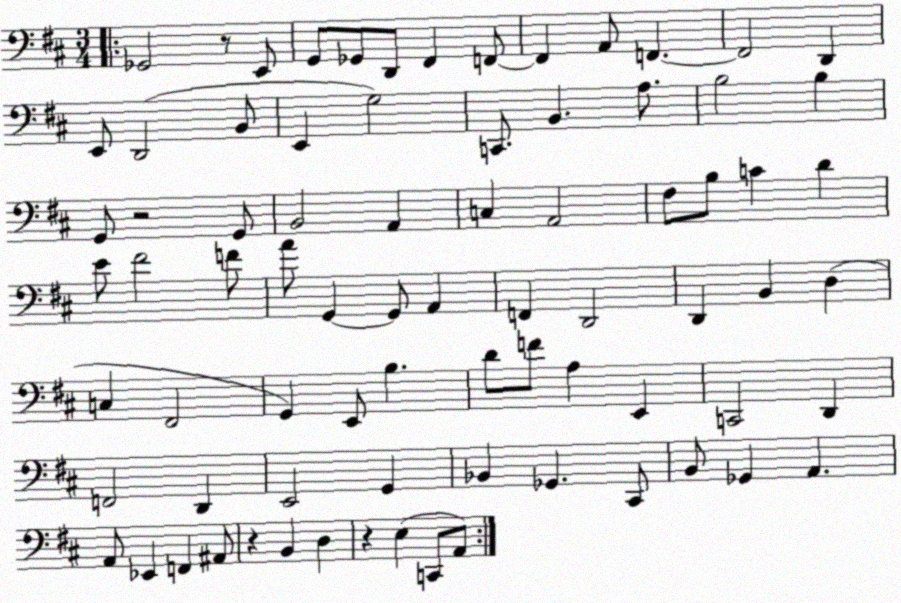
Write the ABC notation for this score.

X:1
T:
M:3/4
L:1/8
K:D clef=bass
|: _G,,4 z E,, | G,, _G,, D,, F,,2 =F,,- | =F,,2 A,, =F,,3- | =F,,4 D,,2 |
E,, (D,,4 B,, | E,,2 G,4) | =C,,3/2 B,,3 A,3/2 | B,4 B,2 |
G,, z4 G,, | B,,4 A,,2 | =C,2 A,,4 | F, B, =C2 D2 |
E F4 =F | A G,,2- G,, A,,2 | =F,,2 D,,4 | D,,2 B,,2 (D,2 |
=C,2 F,,4 | G,,2) E,, B,3 | D =F A,2 E,,2 | =C,,4 D,,2 |
=F,,4 D,,2 | E,,4 G,,2 | _B,,2 _G,,3 C,, | B,, _G,,2 A,,3 |
A,, _E,,2 =F,,2 ^A,, | z2 B,,2 D,2 | z2 (E,2 =C,, A,,) :|